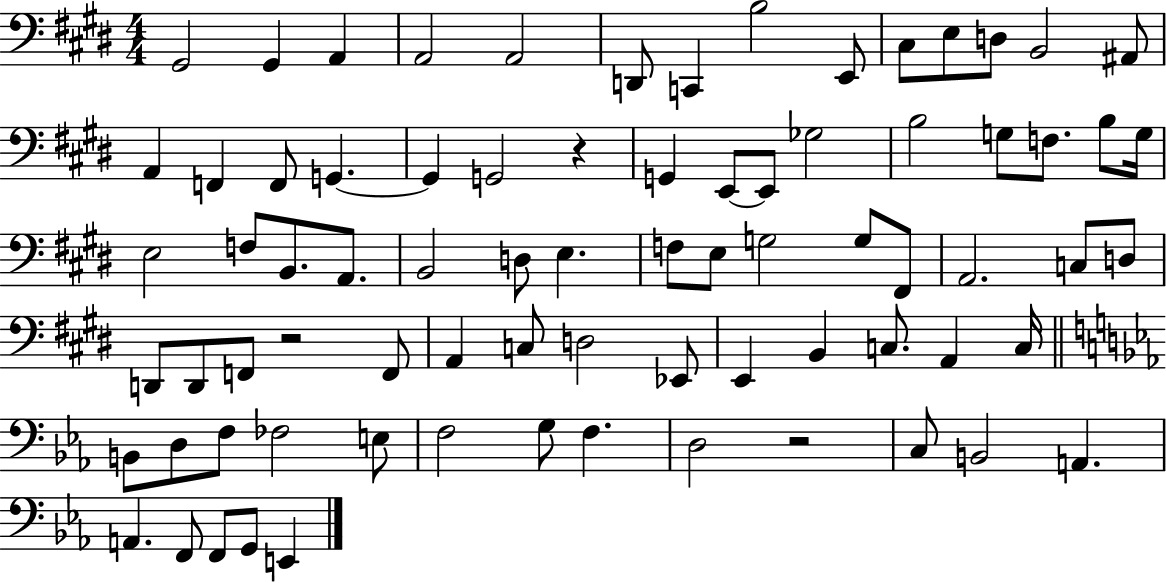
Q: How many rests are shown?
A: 3